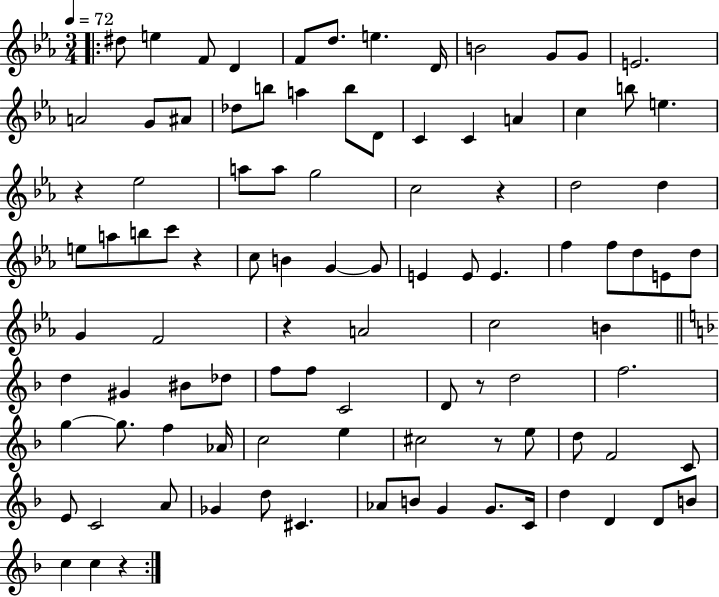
D#5/e E5/q F4/e D4/q F4/e D5/e. E5/q. D4/s B4/h G4/e G4/e E4/h. A4/h G4/e A#4/e Db5/e B5/e A5/q B5/e D4/e C4/q C4/q A4/q C5/q B5/e E5/q. R/q Eb5/h A5/e A5/e G5/h C5/h R/q D5/h D5/q E5/e A5/e B5/e C6/e R/q C5/e B4/q G4/q G4/e E4/q E4/e E4/q. F5/q F5/e D5/e E4/e D5/e G4/q F4/h R/q A4/h C5/h B4/q D5/q G#4/q B#4/e Db5/e F5/e F5/e C4/h D4/e R/e D5/h F5/h. G5/q G5/e. F5/q Ab4/s C5/h E5/q C#5/h R/e E5/e D5/e F4/h C4/e E4/e C4/h A4/e Gb4/q D5/e C#4/q. Ab4/e B4/e G4/q G4/e. C4/s D5/q D4/q D4/e B4/e C5/q C5/q R/q